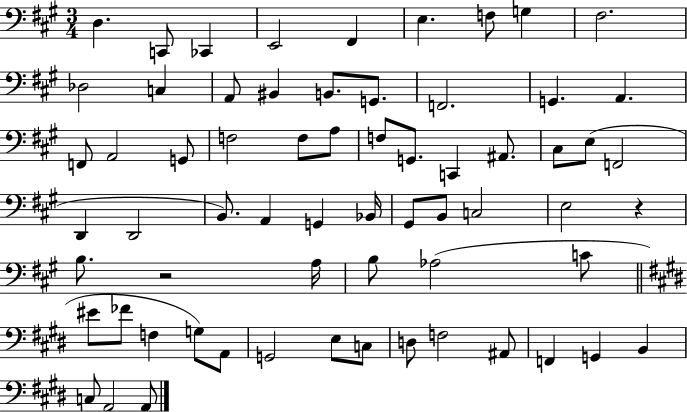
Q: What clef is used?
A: bass